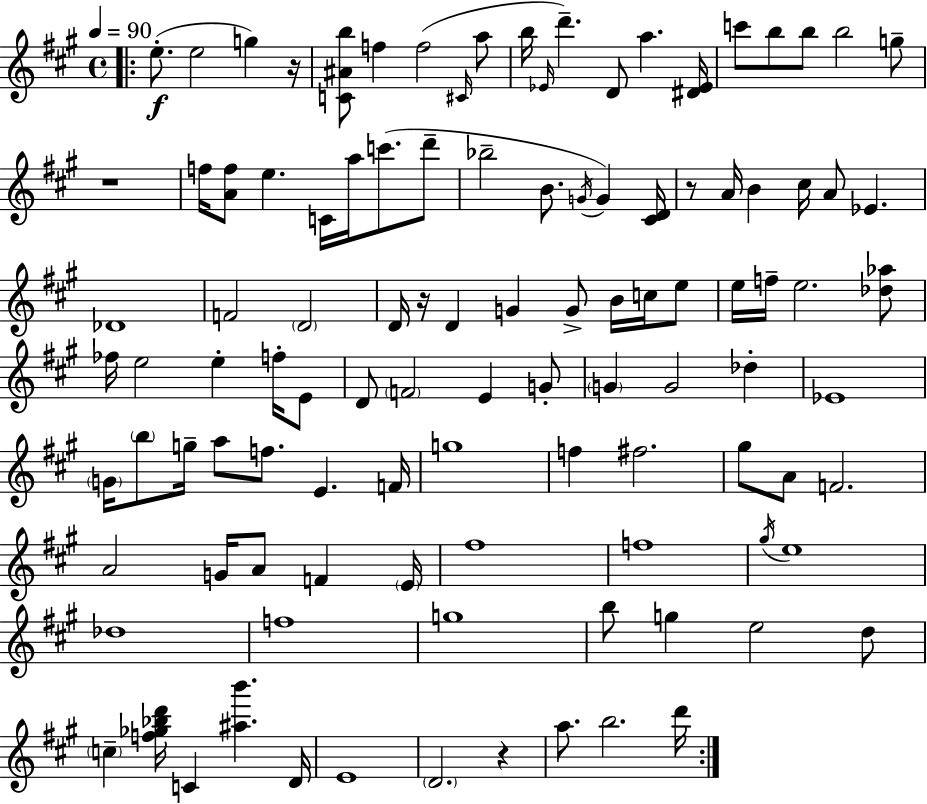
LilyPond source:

{
  \clef treble
  \time 4/4
  \defaultTimeSignature
  \key a \major
  \tempo 4 = 90
  \repeat volta 2 { \bar ".|:" e''8.-.(\f e''2 g''4) r16 | <c' ais' b''>8 f''4 f''2( \grace { cis'16 } a''8 | b''16 \grace { ees'16 }) d'''4.-- d'8 a''4. <dis' ees'>16 | c'''8 b''8 b''8 b''2 g''8-- | \break r1 | f''16 <a' f''>8 e''4. c'16 a''16 c'''8.( d'''8-- | bes''2-- b'8. \acciaccatura { g'16 }) g'4 <cis' d'>16 | r8 a'16 b'4 cis''16 a'8 ees'4. | \break des'1 | f'2 \parenthesize d'2 | d'16 r16 d'4 g'4 g'8-> b'16 c''16 e''8 | e''16 f''16-- e''2. <des'' aes''>8 | \break fes''16 e''2 e''4-. f''16-. e'8 | d'8 \parenthesize f'2 e'4 g'8-. | \parenthesize g'4 g'2 des''4-. | ees'1 | \break \parenthesize g'16 \parenthesize b''8 g''16-- a''8 f''8. e'4. f'16 | g''1 | f''4 fis''2. | gis''8 a'8 f'2. | \break a'2 g'16 a'8 f'4 \parenthesize e'16 | fis''1 | f''1 | \acciaccatura { gis''16 } e''1 | \break des''1 | f''1 | g''1 | b''8 g''4 e''2 d''8 | \break \parenthesize c''4-- <f'' ges'' bes'' d'''>16 c'4 <ais'' b'''>4. d'16 | e'1 | \parenthesize d'2. r4 | a''8. b''2. d'''16 | \break }
}